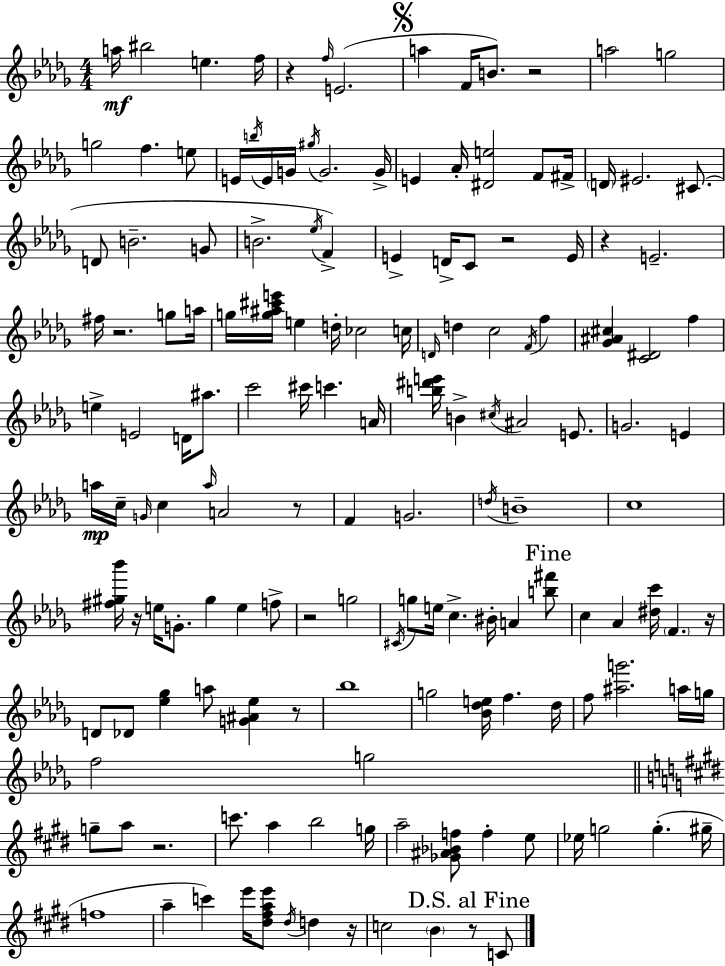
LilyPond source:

{
  \clef treble
  \numericTimeSignature
  \time 4/4
  \key bes \minor
  a''16\mf bis''2 e''4. f''16 | r4 \grace { f''16 }( e'2. | \mark \markup { \musicglyph "scripts.segno" } a''4 f'16 b'8.) r2 | a''2 g''2 | \break g''2 f''4. e''8 | e'16 \acciaccatura { b''16 } e'16 g'16 \acciaccatura { gis''16 } g'2. g'16-> | e'4 aes'16-. <dis' e''>2 f'8 fis'16-> | \parenthesize d'16 eis'2. cis'8.( | \break d'8 b'2.-- g'8 | b'2.-> \acciaccatura { ees''16 }) f'4-> | e'4-> d'16-> c'8 r2 e'16 | r4 e'2.-- | \break fis''16 r2. g''8 a''16 | g''16 <g'' ais'' cis''' e'''>16 e''4 d''16-. ces''2 c''16 | \grace { d'16 } d''4 c''2 \acciaccatura { f'16 } f''4 | <ges' ais' cis''>4 <c' dis'>2 f''4 | \break e''4-> e'2 d'16 ais''8. | c'''2 cis'''16 c'''4. a'16 | <b'' dis''' e'''>16 b'4-> \acciaccatura { cis''16 } ais'2 e'8. | g'2. e'4 | \break a''16\mp c''16-- \grace { g'16 } c''4 \grace { a''16 } a'2 r8 | f'4 g'2. | \acciaccatura { d''16 } b'1-- | c''1 | \break <fis'' gis'' bes'''>16 r16 e''16 g'8.-. gis''4 e''4 f''8-> | r2 g''2 | \acciaccatura { cis'16 } g''8 e''16 c''4.-> bis'16-. a'4 <b'' fis'''>8 | \once \override Score.RehearsalMark.break-visibility = #begin-of-line-invisible \once \override Score.RehearsalMark.self-alignment-X = #RIGHT \mark "Fine" c''4 aes'4 <dis'' c'''>16 \parenthesize f'4. r16 | \break d'8 des'8 <ees'' ges''>4 a''8 <g' ais' ees''>4 r8 | bes''1 | g''2 <bes' des'' e''>16 f''4. des''16 | f''8 <ais'' g'''>2. a''16 g''16 | \break f''2 g''2 | \bar "||" \break \key e \major g''8-- a''8 r2. | c'''8. a''4 b''2 g''16 | a''2-- <ges' ais' bes' f''>8 f''4-. e''8 | ees''16 g''2 g''4.-.( gis''16-- | \break f''1 | a''4-- c'''4) e'''16 <dis'' fis'' a'' e'''>8 \acciaccatura { dis''16 } d''4 r16 | c''2 \parenthesize b'4 r8 c'8 | \once \override Score.RehearsalMark.break-visibility = #begin-of-line-invisible \once \override Score.RehearsalMark.self-alignment-X = #RIGHT \mark "D.S. al Fine" \bar "|."
}